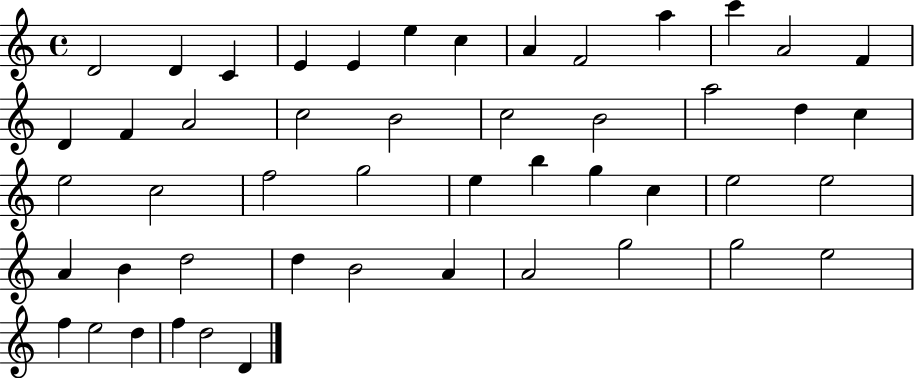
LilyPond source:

{
  \clef treble
  \time 4/4
  \defaultTimeSignature
  \key c \major
  d'2 d'4 c'4 | e'4 e'4 e''4 c''4 | a'4 f'2 a''4 | c'''4 a'2 f'4 | \break d'4 f'4 a'2 | c''2 b'2 | c''2 b'2 | a''2 d''4 c''4 | \break e''2 c''2 | f''2 g''2 | e''4 b''4 g''4 c''4 | e''2 e''2 | \break a'4 b'4 d''2 | d''4 b'2 a'4 | a'2 g''2 | g''2 e''2 | \break f''4 e''2 d''4 | f''4 d''2 d'4 | \bar "|."
}